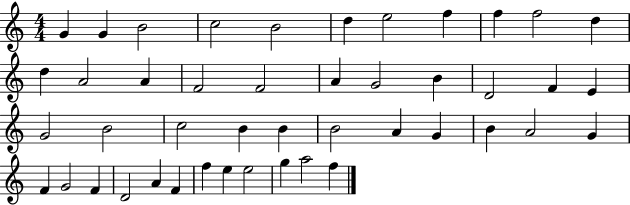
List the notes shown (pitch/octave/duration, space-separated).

G4/q G4/q B4/h C5/h B4/h D5/q E5/h F5/q F5/q F5/h D5/q D5/q A4/h A4/q F4/h F4/h A4/q G4/h B4/q D4/h F4/q E4/q G4/h B4/h C5/h B4/q B4/q B4/h A4/q G4/q B4/q A4/h G4/q F4/q G4/h F4/q D4/h A4/q F4/q F5/q E5/q E5/h G5/q A5/h F5/q